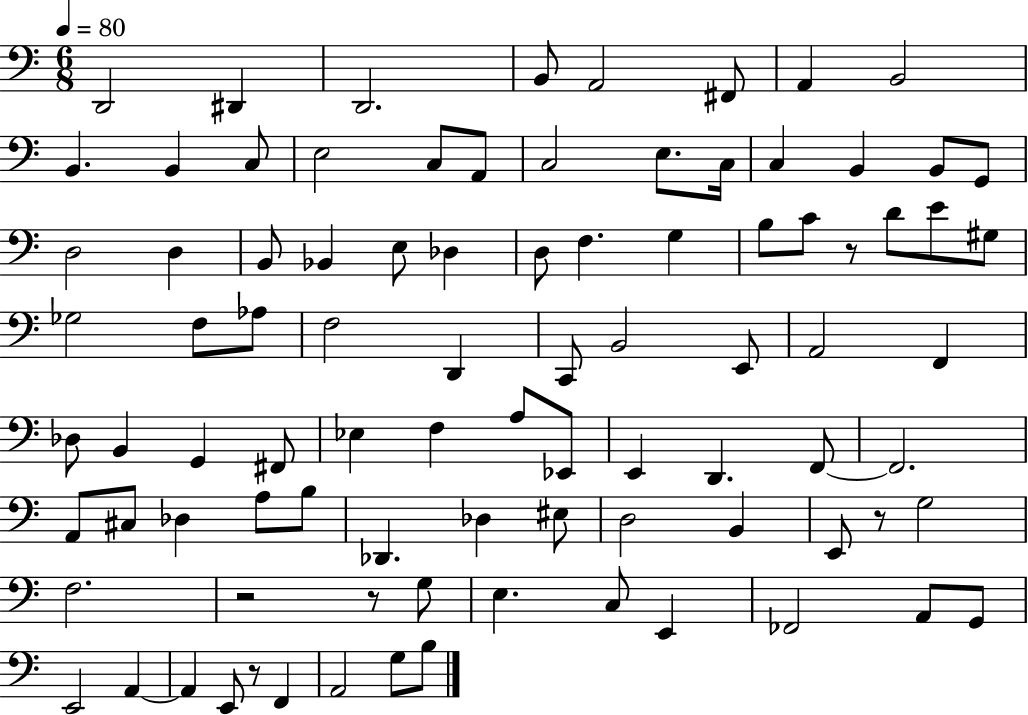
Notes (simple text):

D2/h D#2/q D2/h. B2/e A2/h F#2/e A2/q B2/h B2/q. B2/q C3/e E3/h C3/e A2/e C3/h E3/e. C3/s C3/q B2/q B2/e G2/e D3/h D3/q B2/e Bb2/q E3/e Db3/q D3/e F3/q. G3/q B3/e C4/e R/e D4/e E4/e G#3/e Gb3/h F3/e Ab3/e F3/h D2/q C2/e B2/h E2/e A2/h F2/q Db3/e B2/q G2/q F#2/e Eb3/q F3/q A3/e Eb2/e E2/q D2/q. F2/e F2/h. A2/e C#3/e Db3/q A3/e B3/e Db2/q. Db3/q E#3/e D3/h B2/q E2/e R/e G3/h F3/h. R/h R/e G3/e E3/q. C3/e E2/q Fb2/h A2/e G2/e E2/h A2/q A2/q E2/e R/e F2/q A2/h G3/e B3/e